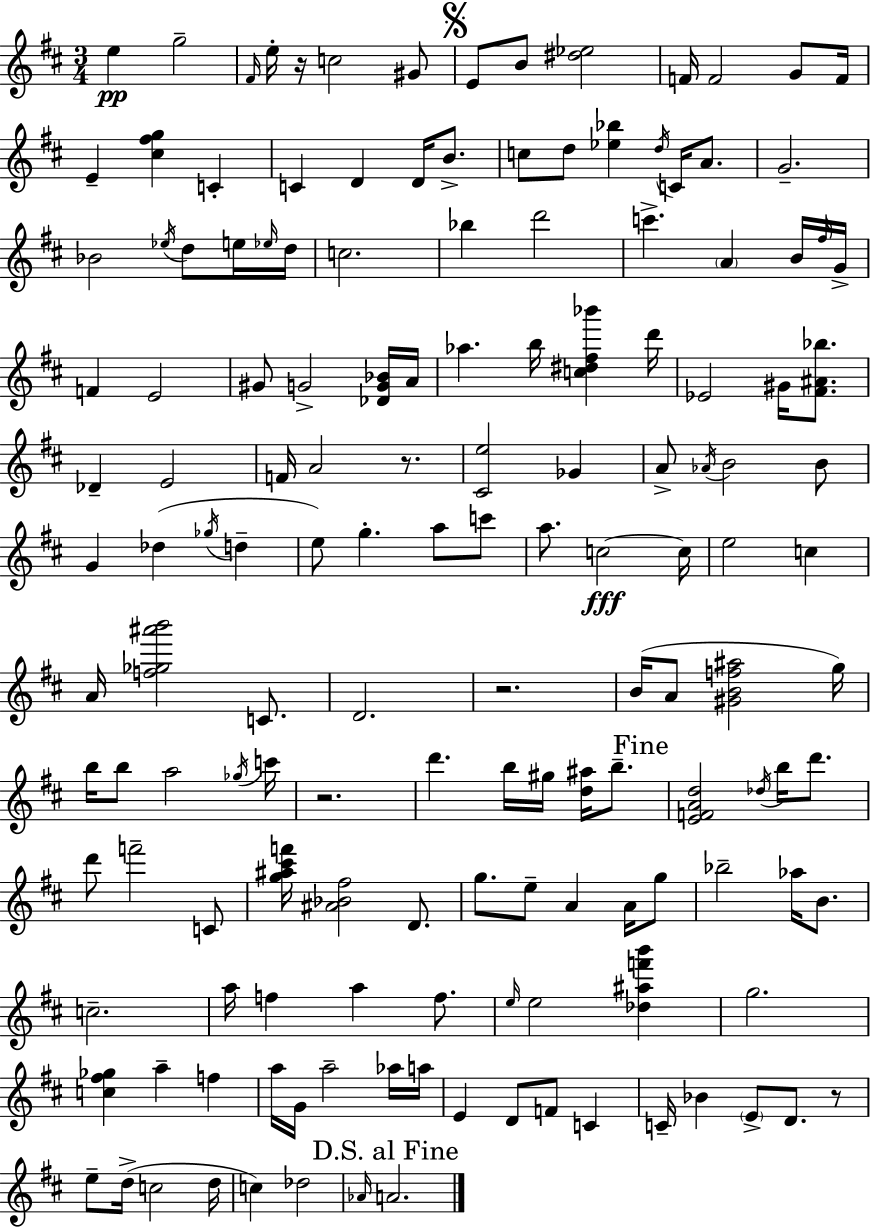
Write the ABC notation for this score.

X:1
T:
M:3/4
L:1/8
K:D
!pp!e2 !tenuto!g4 | {F/2} .e/2 z/2 =c4 ^G !segno!| E B [^d_e]4 | =F/2 =F4 G =F/2 |
!tenuto!E2 [cfg]2 .=C2 | =C2 D2 D/2 !accent!B3/2 | =c d [_e_b]2 {/d/2} =C/2 A3/2 | !tenuto!G6 |
_B4 {/_e/2} d =e/2 {_e/2} d/2 | =c6 | _b2 d'4 | !accent!=c'3 A2 B/2 {f/2} !accent!G/2 |
=F2 E4 | ^G !accent!=G4 [_D=G_B]/2 A/2 | _a3 b/2 [=c^df_b']2 =d'/2 | _E4 ^G/2 [F^A_b]3/2 |
!tenuto!_D2 E4 | =F/2 A4 z3/2 | [Ce]4 _G2 | !accent!A {/_A/2} B4 B |
G2 (_d2 {/_g/2} !tenuto!=d2 | e) .g3 a =c' | a3/2 !fff!=c4- =c/2 | e4 =c2 |
A/2 [=f_g^a'b']4 =C3/2 | D6 | z6 | (B/2 A [^GB=f^a]4 =g/2) |
b/2 b a4 {/_g/2} =c'/2 | z6 | d'3 b/2 ^g/2 [d^a]/2 !tenuto!b3/2 "^Fine"| [E=FAd]4 {/_d/2} b/2 =d'3/2 |
d' !tenuto!=f'4 =C | [g^ac'=f']/2 [^A_B^f]4 D3/2 | g3/2 !tenuto!e A2 A/2 g | !tenuto!_b4 _a/2 =B3/2 |
!tenuto!=c6 | a/2 =f2 a2 =f3/2 | {e/2} e4 [_d^a=f'b']2 | g6 |
[=cf_g]2 !tenuto!a2 =f2 | a/2 G/2 !tenuto!a4 _a/2 =a/2 | E2 D =F =C2 | !tenuto!=C/2 _B2 !accent!E D3/2 z |
!tenuto!e (!accent!d/2 =c4 d/2 | =c2) _d4 | {_A/2} =A6 "^D.S. al Fine"|]